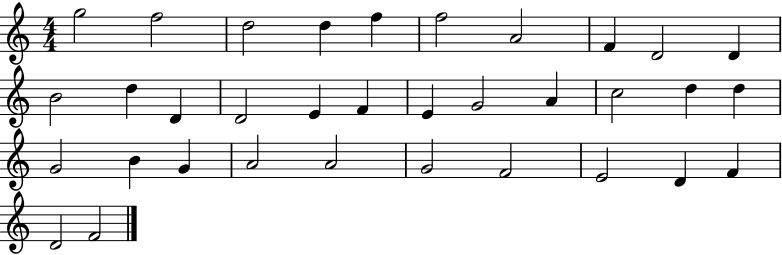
{
  \clef treble
  \numericTimeSignature
  \time 4/4
  \key c \major
  g''2 f''2 | d''2 d''4 f''4 | f''2 a'2 | f'4 d'2 d'4 | \break b'2 d''4 d'4 | d'2 e'4 f'4 | e'4 g'2 a'4 | c''2 d''4 d''4 | \break g'2 b'4 g'4 | a'2 a'2 | g'2 f'2 | e'2 d'4 f'4 | \break d'2 f'2 | \bar "|."
}